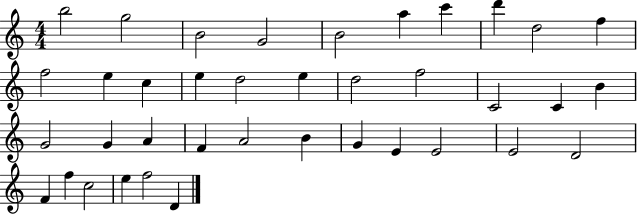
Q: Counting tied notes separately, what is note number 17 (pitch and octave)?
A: D5